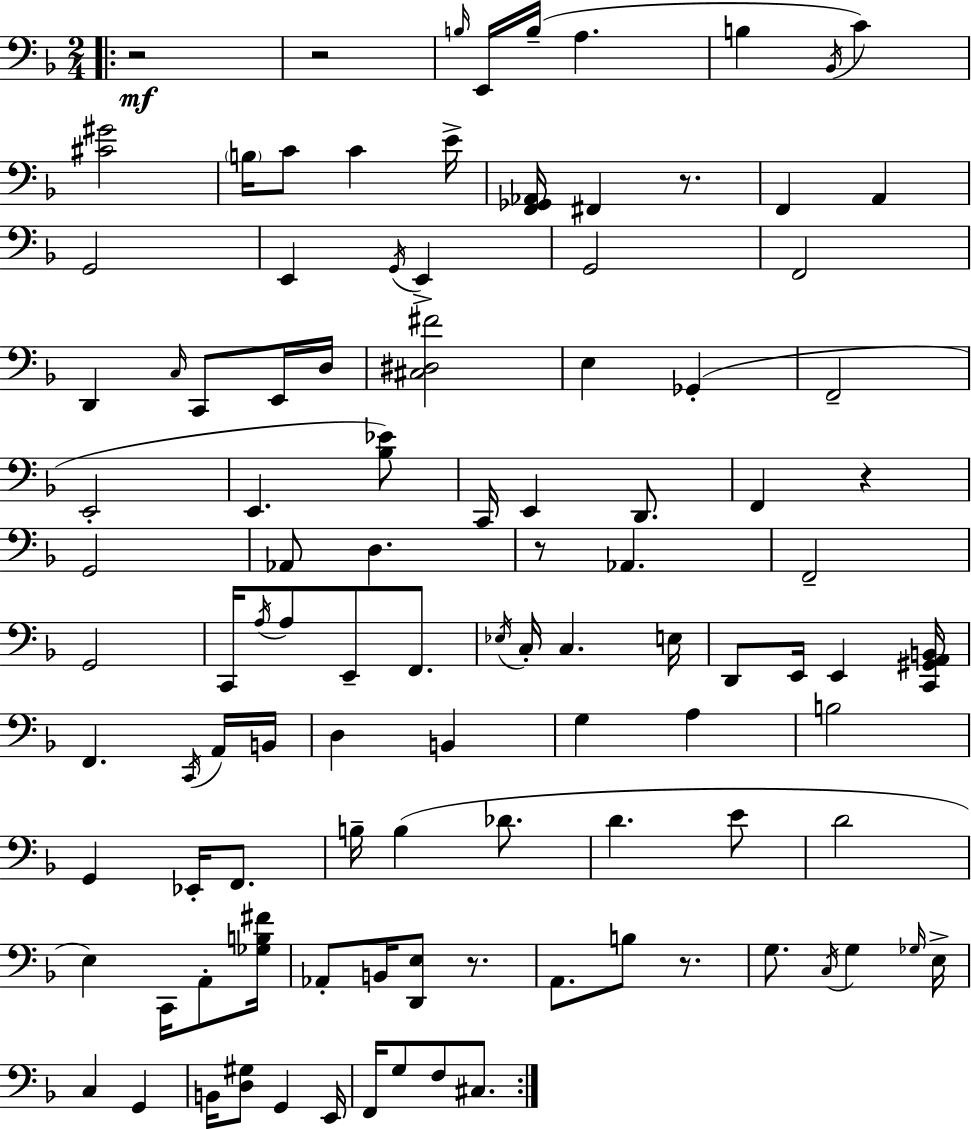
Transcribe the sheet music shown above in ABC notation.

X:1
T:
M:2/4
L:1/8
K:F clef=bass
|: !mf!z4 | z4 | {=B,/2} E,,/2 (!tenuto!=B,/2 A,3 | =B,2 {/_B,,/2} C2) |
[^C^G]4 | =B,/2 C C2 !accent!E/2 | [F,,_G,,_A,,]/2 ^F,,2 z3/2 | F,,2 A,,2 |
G,,4 | E,,2 {/G,,/2} !accent!E,,2 | G,,4 | F,,4 |
D,,2 {C,/2} C,, E,,/2 D,/2 | [^C,^D,^F]4 | E,2 (._G,,2 | !tenuto!F,,4 |
.E,,4 | E,,3 [B,_E]) | C,,/2 E,,2 D,,3/2 | F,,2 z2 |
G,,4 | _A,, D,3 | z _A,,3 | !tenuto!F,,4 |
G,,4 | C,,/2 {/A,/2} A, !tenuto!E,, F,,3/2 | {/_E,/2} .C,/2 C,3 =E,/2 | D,, E,,/2 E,,2 [C,,^G,,A,,=B,,]/2 |
F,,3 {/C,,/2} A,,/2 =B,,/2 | D,2 =B,,2 | G,2 A,2 | =B,4 |
G,,2 ._E,,/2 F,,3/2 | !tenuto!=B,/2 (=B,2 _D3/2 | D3 E | D4 |
E,2) C,,/2 .A,, [_G,=B,^F]/2 | ._A,, =B,,/2 [D,,E,] z3/2 | A,,3/2 =B, z3/2 | G,3/2 {/C,/2} G,2 {_G,/2} !accent!E,/2 |
C,2 G,,2 | =B,,/2 [D,^G,] =G,,2 E,,/2 | F,,/2 G, F, ^C,3/2 :|